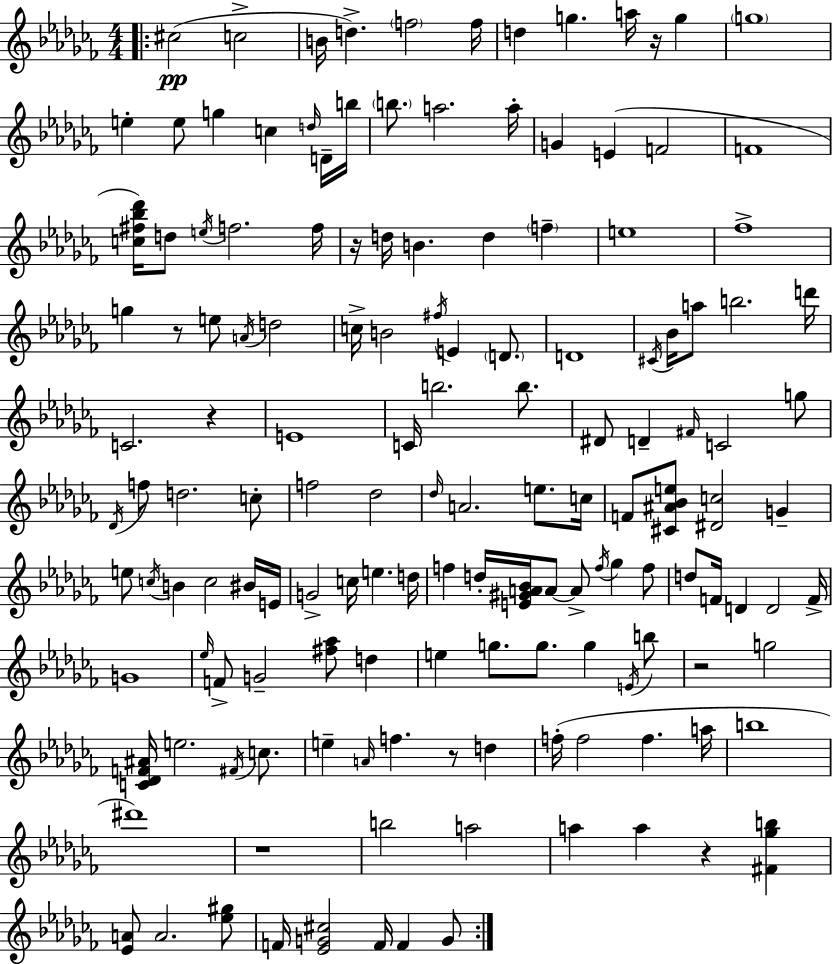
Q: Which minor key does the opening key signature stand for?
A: Ab minor